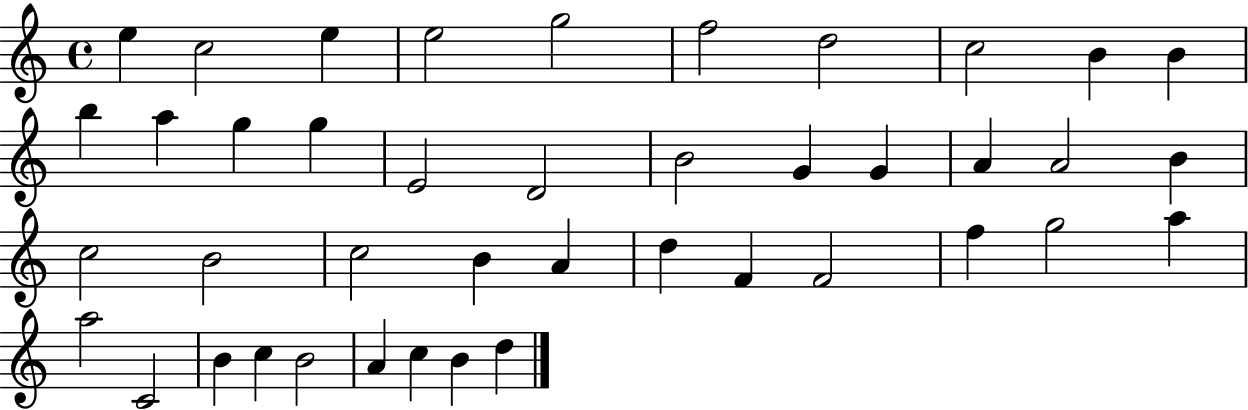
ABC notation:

X:1
T:
M:C
L:1/8
K:C
e2 c4 e2 | e4 g4 | f4 d4 | c4 B2 B2 |
b2 a2 g2 g2 | E4 D4 | B4 G2 G2 | A2 A4 B2 |
c4 B4 | c4 B2 A2 | d2 F2 F4 | f2 g4 a2 |
a4 C4 | B2 c2 B4 | A2 c2 B2 d2 |]